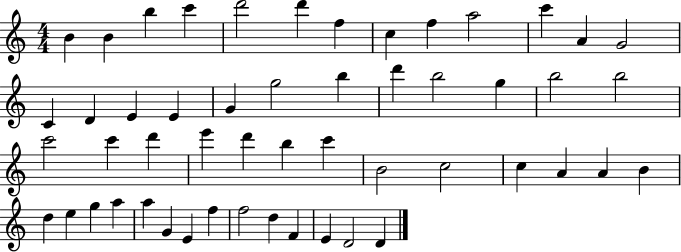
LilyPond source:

{
  \clef treble
  \numericTimeSignature
  \time 4/4
  \key c \major
  b'4 b'4 b''4 c'''4 | d'''2 d'''4 f''4 | c''4 f''4 a''2 | c'''4 a'4 g'2 | \break c'4 d'4 e'4 e'4 | g'4 g''2 b''4 | d'''4 b''2 g''4 | b''2 b''2 | \break c'''2 c'''4 d'''4 | e'''4 d'''4 b''4 c'''4 | b'2 c''2 | c''4 a'4 a'4 b'4 | \break d''4 e''4 g''4 a''4 | a''4 g'4 e'4 f''4 | f''2 d''4 f'4 | e'4 d'2 d'4 | \break \bar "|."
}